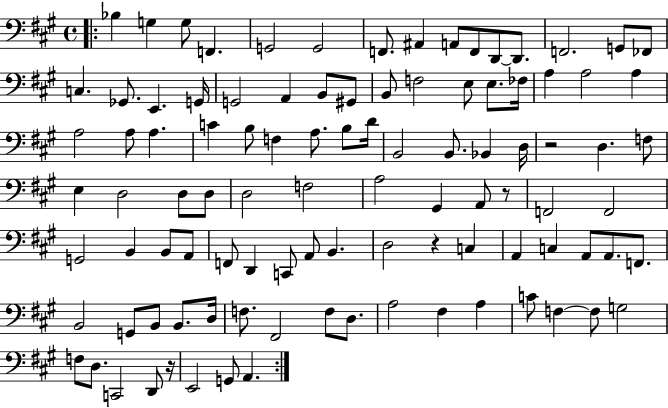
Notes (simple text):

Bb3/q G3/q G3/e F2/q. G2/h G2/h F2/e. A#2/q A2/e F2/e D2/e D2/e. F2/h. G2/e Fb2/e C3/q. Gb2/e. E2/q. G2/s G2/h A2/q B2/e G#2/e B2/e F3/h E3/e E3/e. Fb3/s A3/q A3/h A3/q A3/h A3/e A3/q. C4/q B3/e F3/q A3/e. B3/e D4/s B2/h B2/e. Bb2/q D3/s R/h D3/q. F3/e E3/q D3/h D3/e D3/e D3/h F3/h A3/h G#2/q A2/e R/e F2/h F2/h G2/h B2/q B2/e A2/e F2/e D2/q C2/e A2/e B2/q. D3/h R/q C3/q A2/q C3/q A2/e A2/e. F2/e. B2/h G2/e B2/e B2/e. D3/s F3/e. F#2/h F3/e D3/e. A3/h F#3/q A3/q C4/e F3/q F3/e G3/h F3/e D3/e. C2/h D2/e R/s E2/h G2/e A2/q.